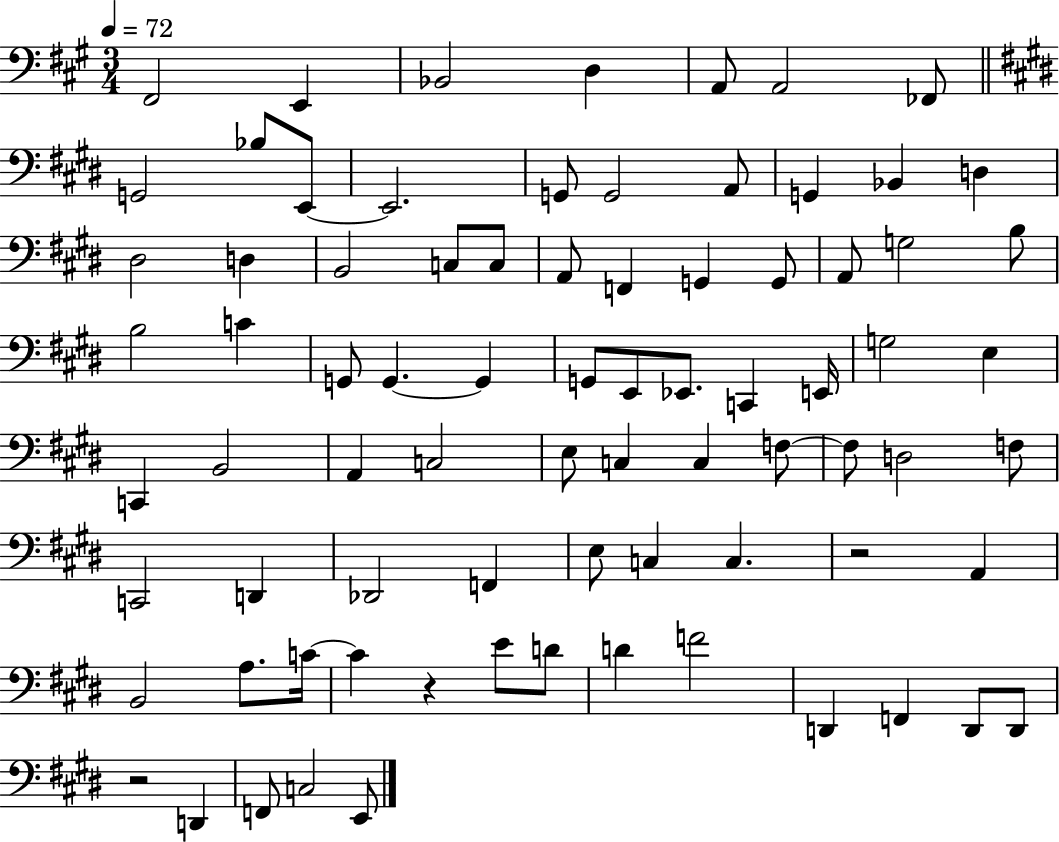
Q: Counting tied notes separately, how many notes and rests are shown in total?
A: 79